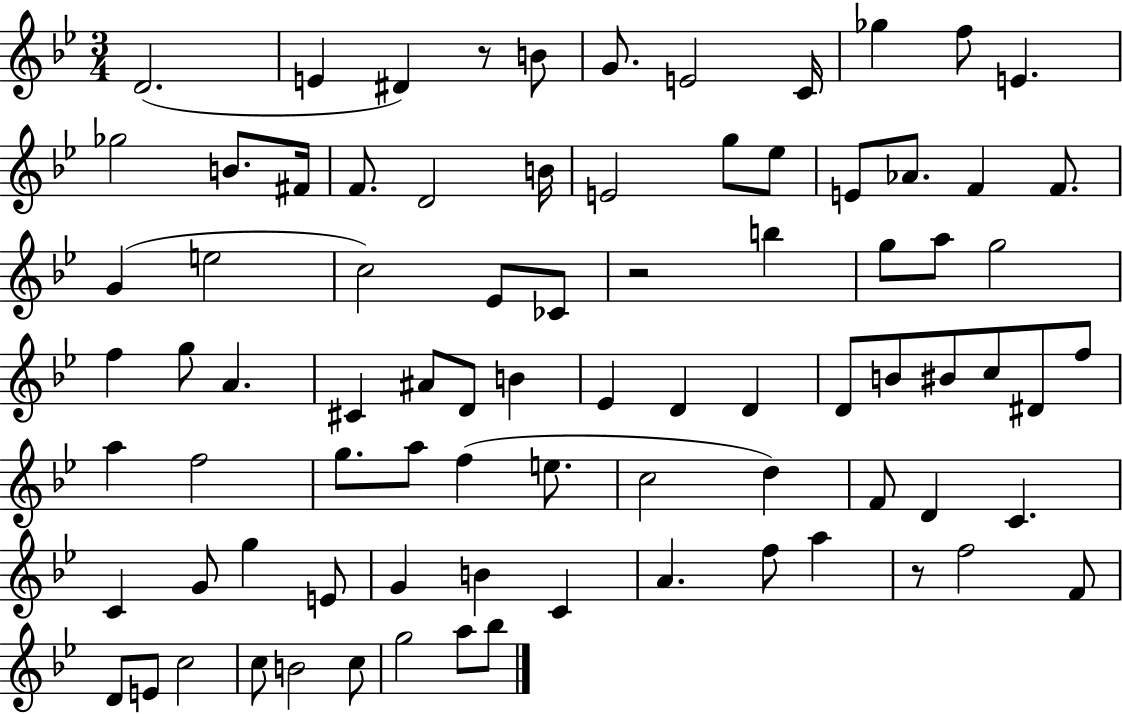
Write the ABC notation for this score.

X:1
T:
M:3/4
L:1/8
K:Bb
(D6 | =E2 ^D2) z =B | G3/2 =E4 C/2 | _g2 f =E3 |
_g4 =B3/2 ^F/2 | F3/2 D4 =B/2 | =E4 g _e | =E _A3/2 F2 F3/2 |
(G2 =e4 | c4) E _C | z4 =b2 | g a g4 |
f2 g A3 | ^C2 ^A D =B2 | E2 D2 D2 | D =B ^B c ^D f |
a2 f4 | g3/2 a (f2 =e3/2 | c4 d2) | F D2 C3 |
C2 G g2 =E | G2 =B2 C2 | A3 f a2 | z f4 F |
D =E c4 | c =B4 c | g4 a b |]